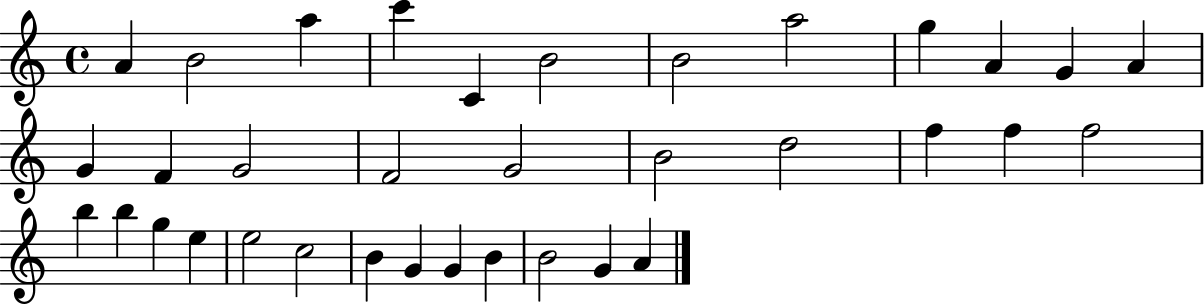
X:1
T:
M:C
L:1/8
K:C
A2 B4 a2 | c'2 C2 B4 | B4 a4 | g2 A2 G2 A2 |
G2 F2 G4 | F4 G4 | B4 d4 | f2 f2 f4 |
b2 b2 g2 e2 | e4 c4 | B2 G2 G2 B2 | B4 G2 A2 |]